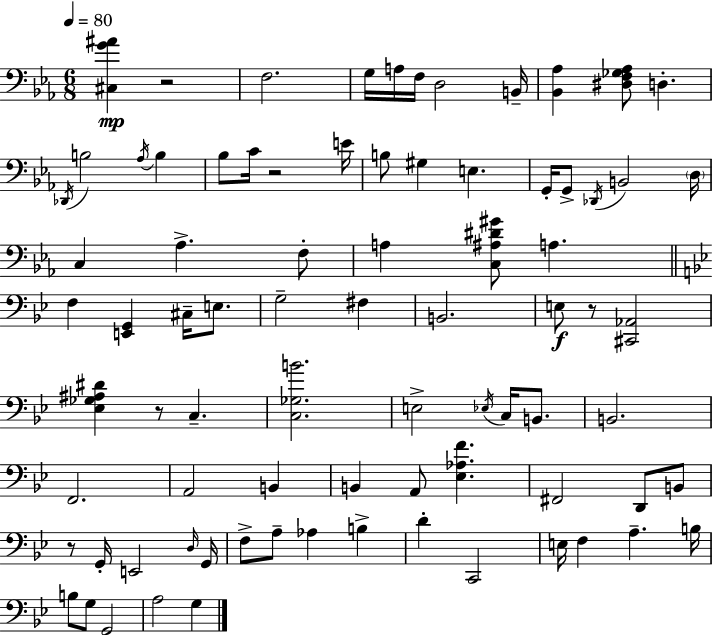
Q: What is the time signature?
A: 6/8